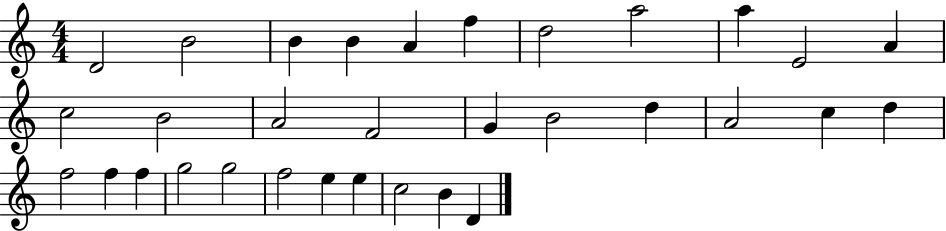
X:1
T:
M:4/4
L:1/8
K:C
D4 B4 | B2 B2 A2 f2 | d4 a4 | a2 E4 A2 |
c4 B4 | A4 F4 | G2 B4 d2 | A4 c2 d2 |
f4 f2 f2 | g4 g4 | f4 e2 e2 | c4 B2 D2 |]